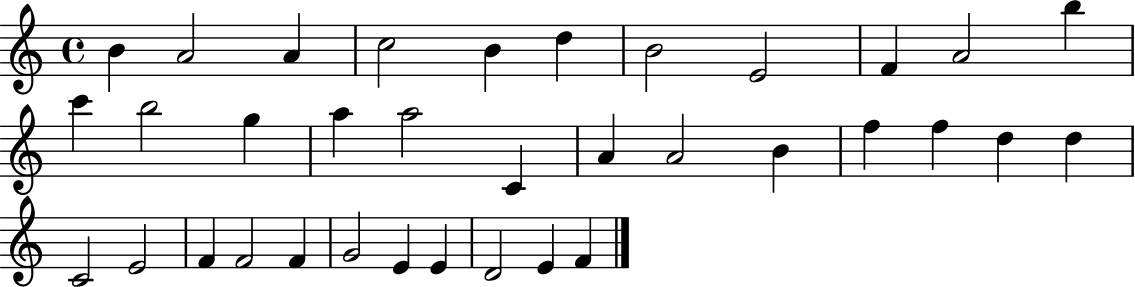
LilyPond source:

{
  \clef treble
  \time 4/4
  \defaultTimeSignature
  \key c \major
  b'4 a'2 a'4 | c''2 b'4 d''4 | b'2 e'2 | f'4 a'2 b''4 | \break c'''4 b''2 g''4 | a''4 a''2 c'4 | a'4 a'2 b'4 | f''4 f''4 d''4 d''4 | \break c'2 e'2 | f'4 f'2 f'4 | g'2 e'4 e'4 | d'2 e'4 f'4 | \break \bar "|."
}